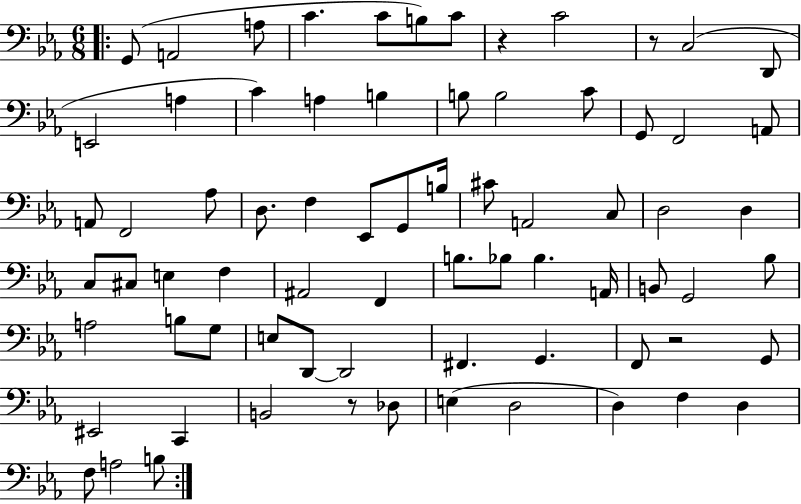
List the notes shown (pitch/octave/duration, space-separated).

G2/e A2/h A3/e C4/q. C4/e B3/e C4/e R/q C4/h R/e C3/h D2/e E2/h A3/q C4/q A3/q B3/q B3/e B3/h C4/e G2/e F2/h A2/e A2/e F2/h Ab3/e D3/e. F3/q Eb2/e G2/e B3/s C#4/e A2/h C3/e D3/h D3/q C3/e C#3/e E3/q F3/q A#2/h F2/q B3/e. Bb3/e Bb3/q. A2/s B2/e G2/h Bb3/e A3/h B3/e G3/e E3/e D2/e D2/h F#2/q. G2/q. F2/e R/h G2/e E#2/h C2/q B2/h R/e Db3/e E3/q D3/h D3/q F3/q D3/q F3/e A3/h B3/e